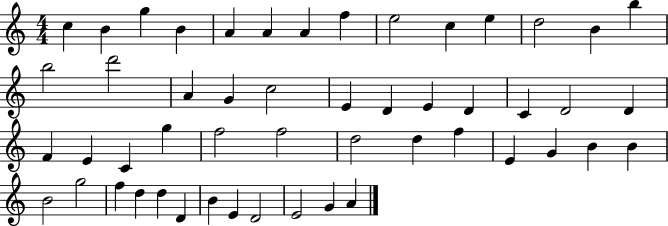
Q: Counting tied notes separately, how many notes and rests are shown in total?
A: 51